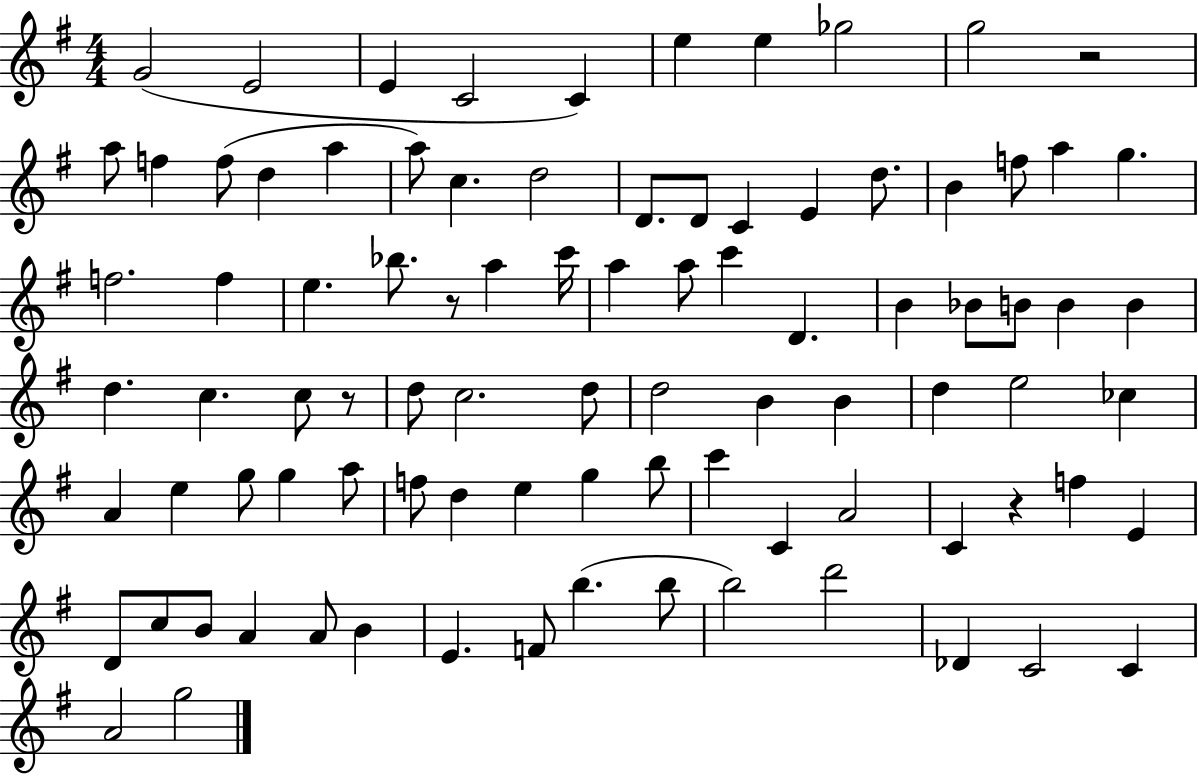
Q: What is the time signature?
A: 4/4